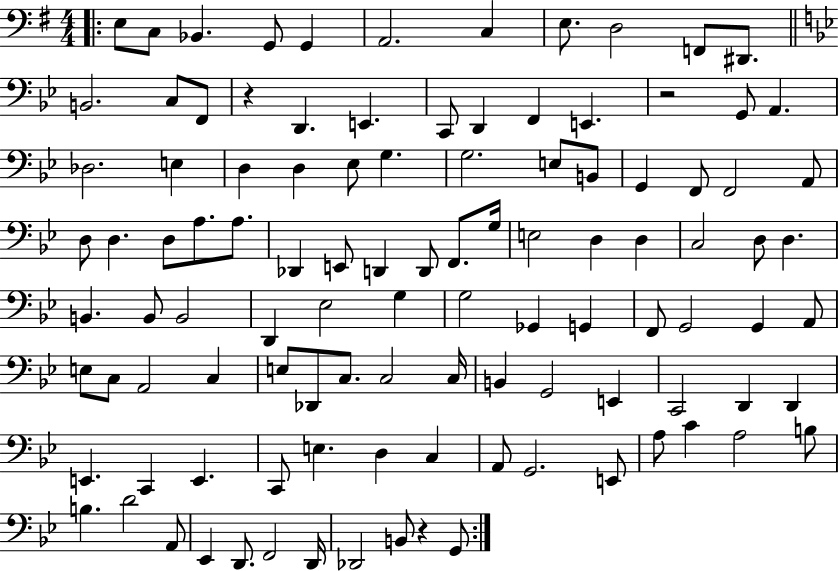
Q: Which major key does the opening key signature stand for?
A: G major